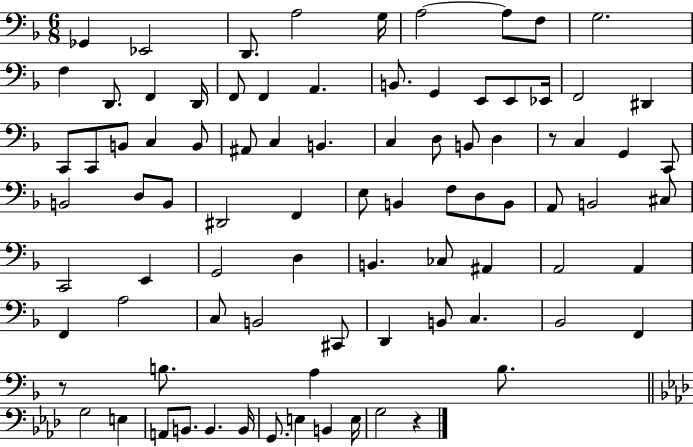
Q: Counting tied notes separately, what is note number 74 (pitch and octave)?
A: G3